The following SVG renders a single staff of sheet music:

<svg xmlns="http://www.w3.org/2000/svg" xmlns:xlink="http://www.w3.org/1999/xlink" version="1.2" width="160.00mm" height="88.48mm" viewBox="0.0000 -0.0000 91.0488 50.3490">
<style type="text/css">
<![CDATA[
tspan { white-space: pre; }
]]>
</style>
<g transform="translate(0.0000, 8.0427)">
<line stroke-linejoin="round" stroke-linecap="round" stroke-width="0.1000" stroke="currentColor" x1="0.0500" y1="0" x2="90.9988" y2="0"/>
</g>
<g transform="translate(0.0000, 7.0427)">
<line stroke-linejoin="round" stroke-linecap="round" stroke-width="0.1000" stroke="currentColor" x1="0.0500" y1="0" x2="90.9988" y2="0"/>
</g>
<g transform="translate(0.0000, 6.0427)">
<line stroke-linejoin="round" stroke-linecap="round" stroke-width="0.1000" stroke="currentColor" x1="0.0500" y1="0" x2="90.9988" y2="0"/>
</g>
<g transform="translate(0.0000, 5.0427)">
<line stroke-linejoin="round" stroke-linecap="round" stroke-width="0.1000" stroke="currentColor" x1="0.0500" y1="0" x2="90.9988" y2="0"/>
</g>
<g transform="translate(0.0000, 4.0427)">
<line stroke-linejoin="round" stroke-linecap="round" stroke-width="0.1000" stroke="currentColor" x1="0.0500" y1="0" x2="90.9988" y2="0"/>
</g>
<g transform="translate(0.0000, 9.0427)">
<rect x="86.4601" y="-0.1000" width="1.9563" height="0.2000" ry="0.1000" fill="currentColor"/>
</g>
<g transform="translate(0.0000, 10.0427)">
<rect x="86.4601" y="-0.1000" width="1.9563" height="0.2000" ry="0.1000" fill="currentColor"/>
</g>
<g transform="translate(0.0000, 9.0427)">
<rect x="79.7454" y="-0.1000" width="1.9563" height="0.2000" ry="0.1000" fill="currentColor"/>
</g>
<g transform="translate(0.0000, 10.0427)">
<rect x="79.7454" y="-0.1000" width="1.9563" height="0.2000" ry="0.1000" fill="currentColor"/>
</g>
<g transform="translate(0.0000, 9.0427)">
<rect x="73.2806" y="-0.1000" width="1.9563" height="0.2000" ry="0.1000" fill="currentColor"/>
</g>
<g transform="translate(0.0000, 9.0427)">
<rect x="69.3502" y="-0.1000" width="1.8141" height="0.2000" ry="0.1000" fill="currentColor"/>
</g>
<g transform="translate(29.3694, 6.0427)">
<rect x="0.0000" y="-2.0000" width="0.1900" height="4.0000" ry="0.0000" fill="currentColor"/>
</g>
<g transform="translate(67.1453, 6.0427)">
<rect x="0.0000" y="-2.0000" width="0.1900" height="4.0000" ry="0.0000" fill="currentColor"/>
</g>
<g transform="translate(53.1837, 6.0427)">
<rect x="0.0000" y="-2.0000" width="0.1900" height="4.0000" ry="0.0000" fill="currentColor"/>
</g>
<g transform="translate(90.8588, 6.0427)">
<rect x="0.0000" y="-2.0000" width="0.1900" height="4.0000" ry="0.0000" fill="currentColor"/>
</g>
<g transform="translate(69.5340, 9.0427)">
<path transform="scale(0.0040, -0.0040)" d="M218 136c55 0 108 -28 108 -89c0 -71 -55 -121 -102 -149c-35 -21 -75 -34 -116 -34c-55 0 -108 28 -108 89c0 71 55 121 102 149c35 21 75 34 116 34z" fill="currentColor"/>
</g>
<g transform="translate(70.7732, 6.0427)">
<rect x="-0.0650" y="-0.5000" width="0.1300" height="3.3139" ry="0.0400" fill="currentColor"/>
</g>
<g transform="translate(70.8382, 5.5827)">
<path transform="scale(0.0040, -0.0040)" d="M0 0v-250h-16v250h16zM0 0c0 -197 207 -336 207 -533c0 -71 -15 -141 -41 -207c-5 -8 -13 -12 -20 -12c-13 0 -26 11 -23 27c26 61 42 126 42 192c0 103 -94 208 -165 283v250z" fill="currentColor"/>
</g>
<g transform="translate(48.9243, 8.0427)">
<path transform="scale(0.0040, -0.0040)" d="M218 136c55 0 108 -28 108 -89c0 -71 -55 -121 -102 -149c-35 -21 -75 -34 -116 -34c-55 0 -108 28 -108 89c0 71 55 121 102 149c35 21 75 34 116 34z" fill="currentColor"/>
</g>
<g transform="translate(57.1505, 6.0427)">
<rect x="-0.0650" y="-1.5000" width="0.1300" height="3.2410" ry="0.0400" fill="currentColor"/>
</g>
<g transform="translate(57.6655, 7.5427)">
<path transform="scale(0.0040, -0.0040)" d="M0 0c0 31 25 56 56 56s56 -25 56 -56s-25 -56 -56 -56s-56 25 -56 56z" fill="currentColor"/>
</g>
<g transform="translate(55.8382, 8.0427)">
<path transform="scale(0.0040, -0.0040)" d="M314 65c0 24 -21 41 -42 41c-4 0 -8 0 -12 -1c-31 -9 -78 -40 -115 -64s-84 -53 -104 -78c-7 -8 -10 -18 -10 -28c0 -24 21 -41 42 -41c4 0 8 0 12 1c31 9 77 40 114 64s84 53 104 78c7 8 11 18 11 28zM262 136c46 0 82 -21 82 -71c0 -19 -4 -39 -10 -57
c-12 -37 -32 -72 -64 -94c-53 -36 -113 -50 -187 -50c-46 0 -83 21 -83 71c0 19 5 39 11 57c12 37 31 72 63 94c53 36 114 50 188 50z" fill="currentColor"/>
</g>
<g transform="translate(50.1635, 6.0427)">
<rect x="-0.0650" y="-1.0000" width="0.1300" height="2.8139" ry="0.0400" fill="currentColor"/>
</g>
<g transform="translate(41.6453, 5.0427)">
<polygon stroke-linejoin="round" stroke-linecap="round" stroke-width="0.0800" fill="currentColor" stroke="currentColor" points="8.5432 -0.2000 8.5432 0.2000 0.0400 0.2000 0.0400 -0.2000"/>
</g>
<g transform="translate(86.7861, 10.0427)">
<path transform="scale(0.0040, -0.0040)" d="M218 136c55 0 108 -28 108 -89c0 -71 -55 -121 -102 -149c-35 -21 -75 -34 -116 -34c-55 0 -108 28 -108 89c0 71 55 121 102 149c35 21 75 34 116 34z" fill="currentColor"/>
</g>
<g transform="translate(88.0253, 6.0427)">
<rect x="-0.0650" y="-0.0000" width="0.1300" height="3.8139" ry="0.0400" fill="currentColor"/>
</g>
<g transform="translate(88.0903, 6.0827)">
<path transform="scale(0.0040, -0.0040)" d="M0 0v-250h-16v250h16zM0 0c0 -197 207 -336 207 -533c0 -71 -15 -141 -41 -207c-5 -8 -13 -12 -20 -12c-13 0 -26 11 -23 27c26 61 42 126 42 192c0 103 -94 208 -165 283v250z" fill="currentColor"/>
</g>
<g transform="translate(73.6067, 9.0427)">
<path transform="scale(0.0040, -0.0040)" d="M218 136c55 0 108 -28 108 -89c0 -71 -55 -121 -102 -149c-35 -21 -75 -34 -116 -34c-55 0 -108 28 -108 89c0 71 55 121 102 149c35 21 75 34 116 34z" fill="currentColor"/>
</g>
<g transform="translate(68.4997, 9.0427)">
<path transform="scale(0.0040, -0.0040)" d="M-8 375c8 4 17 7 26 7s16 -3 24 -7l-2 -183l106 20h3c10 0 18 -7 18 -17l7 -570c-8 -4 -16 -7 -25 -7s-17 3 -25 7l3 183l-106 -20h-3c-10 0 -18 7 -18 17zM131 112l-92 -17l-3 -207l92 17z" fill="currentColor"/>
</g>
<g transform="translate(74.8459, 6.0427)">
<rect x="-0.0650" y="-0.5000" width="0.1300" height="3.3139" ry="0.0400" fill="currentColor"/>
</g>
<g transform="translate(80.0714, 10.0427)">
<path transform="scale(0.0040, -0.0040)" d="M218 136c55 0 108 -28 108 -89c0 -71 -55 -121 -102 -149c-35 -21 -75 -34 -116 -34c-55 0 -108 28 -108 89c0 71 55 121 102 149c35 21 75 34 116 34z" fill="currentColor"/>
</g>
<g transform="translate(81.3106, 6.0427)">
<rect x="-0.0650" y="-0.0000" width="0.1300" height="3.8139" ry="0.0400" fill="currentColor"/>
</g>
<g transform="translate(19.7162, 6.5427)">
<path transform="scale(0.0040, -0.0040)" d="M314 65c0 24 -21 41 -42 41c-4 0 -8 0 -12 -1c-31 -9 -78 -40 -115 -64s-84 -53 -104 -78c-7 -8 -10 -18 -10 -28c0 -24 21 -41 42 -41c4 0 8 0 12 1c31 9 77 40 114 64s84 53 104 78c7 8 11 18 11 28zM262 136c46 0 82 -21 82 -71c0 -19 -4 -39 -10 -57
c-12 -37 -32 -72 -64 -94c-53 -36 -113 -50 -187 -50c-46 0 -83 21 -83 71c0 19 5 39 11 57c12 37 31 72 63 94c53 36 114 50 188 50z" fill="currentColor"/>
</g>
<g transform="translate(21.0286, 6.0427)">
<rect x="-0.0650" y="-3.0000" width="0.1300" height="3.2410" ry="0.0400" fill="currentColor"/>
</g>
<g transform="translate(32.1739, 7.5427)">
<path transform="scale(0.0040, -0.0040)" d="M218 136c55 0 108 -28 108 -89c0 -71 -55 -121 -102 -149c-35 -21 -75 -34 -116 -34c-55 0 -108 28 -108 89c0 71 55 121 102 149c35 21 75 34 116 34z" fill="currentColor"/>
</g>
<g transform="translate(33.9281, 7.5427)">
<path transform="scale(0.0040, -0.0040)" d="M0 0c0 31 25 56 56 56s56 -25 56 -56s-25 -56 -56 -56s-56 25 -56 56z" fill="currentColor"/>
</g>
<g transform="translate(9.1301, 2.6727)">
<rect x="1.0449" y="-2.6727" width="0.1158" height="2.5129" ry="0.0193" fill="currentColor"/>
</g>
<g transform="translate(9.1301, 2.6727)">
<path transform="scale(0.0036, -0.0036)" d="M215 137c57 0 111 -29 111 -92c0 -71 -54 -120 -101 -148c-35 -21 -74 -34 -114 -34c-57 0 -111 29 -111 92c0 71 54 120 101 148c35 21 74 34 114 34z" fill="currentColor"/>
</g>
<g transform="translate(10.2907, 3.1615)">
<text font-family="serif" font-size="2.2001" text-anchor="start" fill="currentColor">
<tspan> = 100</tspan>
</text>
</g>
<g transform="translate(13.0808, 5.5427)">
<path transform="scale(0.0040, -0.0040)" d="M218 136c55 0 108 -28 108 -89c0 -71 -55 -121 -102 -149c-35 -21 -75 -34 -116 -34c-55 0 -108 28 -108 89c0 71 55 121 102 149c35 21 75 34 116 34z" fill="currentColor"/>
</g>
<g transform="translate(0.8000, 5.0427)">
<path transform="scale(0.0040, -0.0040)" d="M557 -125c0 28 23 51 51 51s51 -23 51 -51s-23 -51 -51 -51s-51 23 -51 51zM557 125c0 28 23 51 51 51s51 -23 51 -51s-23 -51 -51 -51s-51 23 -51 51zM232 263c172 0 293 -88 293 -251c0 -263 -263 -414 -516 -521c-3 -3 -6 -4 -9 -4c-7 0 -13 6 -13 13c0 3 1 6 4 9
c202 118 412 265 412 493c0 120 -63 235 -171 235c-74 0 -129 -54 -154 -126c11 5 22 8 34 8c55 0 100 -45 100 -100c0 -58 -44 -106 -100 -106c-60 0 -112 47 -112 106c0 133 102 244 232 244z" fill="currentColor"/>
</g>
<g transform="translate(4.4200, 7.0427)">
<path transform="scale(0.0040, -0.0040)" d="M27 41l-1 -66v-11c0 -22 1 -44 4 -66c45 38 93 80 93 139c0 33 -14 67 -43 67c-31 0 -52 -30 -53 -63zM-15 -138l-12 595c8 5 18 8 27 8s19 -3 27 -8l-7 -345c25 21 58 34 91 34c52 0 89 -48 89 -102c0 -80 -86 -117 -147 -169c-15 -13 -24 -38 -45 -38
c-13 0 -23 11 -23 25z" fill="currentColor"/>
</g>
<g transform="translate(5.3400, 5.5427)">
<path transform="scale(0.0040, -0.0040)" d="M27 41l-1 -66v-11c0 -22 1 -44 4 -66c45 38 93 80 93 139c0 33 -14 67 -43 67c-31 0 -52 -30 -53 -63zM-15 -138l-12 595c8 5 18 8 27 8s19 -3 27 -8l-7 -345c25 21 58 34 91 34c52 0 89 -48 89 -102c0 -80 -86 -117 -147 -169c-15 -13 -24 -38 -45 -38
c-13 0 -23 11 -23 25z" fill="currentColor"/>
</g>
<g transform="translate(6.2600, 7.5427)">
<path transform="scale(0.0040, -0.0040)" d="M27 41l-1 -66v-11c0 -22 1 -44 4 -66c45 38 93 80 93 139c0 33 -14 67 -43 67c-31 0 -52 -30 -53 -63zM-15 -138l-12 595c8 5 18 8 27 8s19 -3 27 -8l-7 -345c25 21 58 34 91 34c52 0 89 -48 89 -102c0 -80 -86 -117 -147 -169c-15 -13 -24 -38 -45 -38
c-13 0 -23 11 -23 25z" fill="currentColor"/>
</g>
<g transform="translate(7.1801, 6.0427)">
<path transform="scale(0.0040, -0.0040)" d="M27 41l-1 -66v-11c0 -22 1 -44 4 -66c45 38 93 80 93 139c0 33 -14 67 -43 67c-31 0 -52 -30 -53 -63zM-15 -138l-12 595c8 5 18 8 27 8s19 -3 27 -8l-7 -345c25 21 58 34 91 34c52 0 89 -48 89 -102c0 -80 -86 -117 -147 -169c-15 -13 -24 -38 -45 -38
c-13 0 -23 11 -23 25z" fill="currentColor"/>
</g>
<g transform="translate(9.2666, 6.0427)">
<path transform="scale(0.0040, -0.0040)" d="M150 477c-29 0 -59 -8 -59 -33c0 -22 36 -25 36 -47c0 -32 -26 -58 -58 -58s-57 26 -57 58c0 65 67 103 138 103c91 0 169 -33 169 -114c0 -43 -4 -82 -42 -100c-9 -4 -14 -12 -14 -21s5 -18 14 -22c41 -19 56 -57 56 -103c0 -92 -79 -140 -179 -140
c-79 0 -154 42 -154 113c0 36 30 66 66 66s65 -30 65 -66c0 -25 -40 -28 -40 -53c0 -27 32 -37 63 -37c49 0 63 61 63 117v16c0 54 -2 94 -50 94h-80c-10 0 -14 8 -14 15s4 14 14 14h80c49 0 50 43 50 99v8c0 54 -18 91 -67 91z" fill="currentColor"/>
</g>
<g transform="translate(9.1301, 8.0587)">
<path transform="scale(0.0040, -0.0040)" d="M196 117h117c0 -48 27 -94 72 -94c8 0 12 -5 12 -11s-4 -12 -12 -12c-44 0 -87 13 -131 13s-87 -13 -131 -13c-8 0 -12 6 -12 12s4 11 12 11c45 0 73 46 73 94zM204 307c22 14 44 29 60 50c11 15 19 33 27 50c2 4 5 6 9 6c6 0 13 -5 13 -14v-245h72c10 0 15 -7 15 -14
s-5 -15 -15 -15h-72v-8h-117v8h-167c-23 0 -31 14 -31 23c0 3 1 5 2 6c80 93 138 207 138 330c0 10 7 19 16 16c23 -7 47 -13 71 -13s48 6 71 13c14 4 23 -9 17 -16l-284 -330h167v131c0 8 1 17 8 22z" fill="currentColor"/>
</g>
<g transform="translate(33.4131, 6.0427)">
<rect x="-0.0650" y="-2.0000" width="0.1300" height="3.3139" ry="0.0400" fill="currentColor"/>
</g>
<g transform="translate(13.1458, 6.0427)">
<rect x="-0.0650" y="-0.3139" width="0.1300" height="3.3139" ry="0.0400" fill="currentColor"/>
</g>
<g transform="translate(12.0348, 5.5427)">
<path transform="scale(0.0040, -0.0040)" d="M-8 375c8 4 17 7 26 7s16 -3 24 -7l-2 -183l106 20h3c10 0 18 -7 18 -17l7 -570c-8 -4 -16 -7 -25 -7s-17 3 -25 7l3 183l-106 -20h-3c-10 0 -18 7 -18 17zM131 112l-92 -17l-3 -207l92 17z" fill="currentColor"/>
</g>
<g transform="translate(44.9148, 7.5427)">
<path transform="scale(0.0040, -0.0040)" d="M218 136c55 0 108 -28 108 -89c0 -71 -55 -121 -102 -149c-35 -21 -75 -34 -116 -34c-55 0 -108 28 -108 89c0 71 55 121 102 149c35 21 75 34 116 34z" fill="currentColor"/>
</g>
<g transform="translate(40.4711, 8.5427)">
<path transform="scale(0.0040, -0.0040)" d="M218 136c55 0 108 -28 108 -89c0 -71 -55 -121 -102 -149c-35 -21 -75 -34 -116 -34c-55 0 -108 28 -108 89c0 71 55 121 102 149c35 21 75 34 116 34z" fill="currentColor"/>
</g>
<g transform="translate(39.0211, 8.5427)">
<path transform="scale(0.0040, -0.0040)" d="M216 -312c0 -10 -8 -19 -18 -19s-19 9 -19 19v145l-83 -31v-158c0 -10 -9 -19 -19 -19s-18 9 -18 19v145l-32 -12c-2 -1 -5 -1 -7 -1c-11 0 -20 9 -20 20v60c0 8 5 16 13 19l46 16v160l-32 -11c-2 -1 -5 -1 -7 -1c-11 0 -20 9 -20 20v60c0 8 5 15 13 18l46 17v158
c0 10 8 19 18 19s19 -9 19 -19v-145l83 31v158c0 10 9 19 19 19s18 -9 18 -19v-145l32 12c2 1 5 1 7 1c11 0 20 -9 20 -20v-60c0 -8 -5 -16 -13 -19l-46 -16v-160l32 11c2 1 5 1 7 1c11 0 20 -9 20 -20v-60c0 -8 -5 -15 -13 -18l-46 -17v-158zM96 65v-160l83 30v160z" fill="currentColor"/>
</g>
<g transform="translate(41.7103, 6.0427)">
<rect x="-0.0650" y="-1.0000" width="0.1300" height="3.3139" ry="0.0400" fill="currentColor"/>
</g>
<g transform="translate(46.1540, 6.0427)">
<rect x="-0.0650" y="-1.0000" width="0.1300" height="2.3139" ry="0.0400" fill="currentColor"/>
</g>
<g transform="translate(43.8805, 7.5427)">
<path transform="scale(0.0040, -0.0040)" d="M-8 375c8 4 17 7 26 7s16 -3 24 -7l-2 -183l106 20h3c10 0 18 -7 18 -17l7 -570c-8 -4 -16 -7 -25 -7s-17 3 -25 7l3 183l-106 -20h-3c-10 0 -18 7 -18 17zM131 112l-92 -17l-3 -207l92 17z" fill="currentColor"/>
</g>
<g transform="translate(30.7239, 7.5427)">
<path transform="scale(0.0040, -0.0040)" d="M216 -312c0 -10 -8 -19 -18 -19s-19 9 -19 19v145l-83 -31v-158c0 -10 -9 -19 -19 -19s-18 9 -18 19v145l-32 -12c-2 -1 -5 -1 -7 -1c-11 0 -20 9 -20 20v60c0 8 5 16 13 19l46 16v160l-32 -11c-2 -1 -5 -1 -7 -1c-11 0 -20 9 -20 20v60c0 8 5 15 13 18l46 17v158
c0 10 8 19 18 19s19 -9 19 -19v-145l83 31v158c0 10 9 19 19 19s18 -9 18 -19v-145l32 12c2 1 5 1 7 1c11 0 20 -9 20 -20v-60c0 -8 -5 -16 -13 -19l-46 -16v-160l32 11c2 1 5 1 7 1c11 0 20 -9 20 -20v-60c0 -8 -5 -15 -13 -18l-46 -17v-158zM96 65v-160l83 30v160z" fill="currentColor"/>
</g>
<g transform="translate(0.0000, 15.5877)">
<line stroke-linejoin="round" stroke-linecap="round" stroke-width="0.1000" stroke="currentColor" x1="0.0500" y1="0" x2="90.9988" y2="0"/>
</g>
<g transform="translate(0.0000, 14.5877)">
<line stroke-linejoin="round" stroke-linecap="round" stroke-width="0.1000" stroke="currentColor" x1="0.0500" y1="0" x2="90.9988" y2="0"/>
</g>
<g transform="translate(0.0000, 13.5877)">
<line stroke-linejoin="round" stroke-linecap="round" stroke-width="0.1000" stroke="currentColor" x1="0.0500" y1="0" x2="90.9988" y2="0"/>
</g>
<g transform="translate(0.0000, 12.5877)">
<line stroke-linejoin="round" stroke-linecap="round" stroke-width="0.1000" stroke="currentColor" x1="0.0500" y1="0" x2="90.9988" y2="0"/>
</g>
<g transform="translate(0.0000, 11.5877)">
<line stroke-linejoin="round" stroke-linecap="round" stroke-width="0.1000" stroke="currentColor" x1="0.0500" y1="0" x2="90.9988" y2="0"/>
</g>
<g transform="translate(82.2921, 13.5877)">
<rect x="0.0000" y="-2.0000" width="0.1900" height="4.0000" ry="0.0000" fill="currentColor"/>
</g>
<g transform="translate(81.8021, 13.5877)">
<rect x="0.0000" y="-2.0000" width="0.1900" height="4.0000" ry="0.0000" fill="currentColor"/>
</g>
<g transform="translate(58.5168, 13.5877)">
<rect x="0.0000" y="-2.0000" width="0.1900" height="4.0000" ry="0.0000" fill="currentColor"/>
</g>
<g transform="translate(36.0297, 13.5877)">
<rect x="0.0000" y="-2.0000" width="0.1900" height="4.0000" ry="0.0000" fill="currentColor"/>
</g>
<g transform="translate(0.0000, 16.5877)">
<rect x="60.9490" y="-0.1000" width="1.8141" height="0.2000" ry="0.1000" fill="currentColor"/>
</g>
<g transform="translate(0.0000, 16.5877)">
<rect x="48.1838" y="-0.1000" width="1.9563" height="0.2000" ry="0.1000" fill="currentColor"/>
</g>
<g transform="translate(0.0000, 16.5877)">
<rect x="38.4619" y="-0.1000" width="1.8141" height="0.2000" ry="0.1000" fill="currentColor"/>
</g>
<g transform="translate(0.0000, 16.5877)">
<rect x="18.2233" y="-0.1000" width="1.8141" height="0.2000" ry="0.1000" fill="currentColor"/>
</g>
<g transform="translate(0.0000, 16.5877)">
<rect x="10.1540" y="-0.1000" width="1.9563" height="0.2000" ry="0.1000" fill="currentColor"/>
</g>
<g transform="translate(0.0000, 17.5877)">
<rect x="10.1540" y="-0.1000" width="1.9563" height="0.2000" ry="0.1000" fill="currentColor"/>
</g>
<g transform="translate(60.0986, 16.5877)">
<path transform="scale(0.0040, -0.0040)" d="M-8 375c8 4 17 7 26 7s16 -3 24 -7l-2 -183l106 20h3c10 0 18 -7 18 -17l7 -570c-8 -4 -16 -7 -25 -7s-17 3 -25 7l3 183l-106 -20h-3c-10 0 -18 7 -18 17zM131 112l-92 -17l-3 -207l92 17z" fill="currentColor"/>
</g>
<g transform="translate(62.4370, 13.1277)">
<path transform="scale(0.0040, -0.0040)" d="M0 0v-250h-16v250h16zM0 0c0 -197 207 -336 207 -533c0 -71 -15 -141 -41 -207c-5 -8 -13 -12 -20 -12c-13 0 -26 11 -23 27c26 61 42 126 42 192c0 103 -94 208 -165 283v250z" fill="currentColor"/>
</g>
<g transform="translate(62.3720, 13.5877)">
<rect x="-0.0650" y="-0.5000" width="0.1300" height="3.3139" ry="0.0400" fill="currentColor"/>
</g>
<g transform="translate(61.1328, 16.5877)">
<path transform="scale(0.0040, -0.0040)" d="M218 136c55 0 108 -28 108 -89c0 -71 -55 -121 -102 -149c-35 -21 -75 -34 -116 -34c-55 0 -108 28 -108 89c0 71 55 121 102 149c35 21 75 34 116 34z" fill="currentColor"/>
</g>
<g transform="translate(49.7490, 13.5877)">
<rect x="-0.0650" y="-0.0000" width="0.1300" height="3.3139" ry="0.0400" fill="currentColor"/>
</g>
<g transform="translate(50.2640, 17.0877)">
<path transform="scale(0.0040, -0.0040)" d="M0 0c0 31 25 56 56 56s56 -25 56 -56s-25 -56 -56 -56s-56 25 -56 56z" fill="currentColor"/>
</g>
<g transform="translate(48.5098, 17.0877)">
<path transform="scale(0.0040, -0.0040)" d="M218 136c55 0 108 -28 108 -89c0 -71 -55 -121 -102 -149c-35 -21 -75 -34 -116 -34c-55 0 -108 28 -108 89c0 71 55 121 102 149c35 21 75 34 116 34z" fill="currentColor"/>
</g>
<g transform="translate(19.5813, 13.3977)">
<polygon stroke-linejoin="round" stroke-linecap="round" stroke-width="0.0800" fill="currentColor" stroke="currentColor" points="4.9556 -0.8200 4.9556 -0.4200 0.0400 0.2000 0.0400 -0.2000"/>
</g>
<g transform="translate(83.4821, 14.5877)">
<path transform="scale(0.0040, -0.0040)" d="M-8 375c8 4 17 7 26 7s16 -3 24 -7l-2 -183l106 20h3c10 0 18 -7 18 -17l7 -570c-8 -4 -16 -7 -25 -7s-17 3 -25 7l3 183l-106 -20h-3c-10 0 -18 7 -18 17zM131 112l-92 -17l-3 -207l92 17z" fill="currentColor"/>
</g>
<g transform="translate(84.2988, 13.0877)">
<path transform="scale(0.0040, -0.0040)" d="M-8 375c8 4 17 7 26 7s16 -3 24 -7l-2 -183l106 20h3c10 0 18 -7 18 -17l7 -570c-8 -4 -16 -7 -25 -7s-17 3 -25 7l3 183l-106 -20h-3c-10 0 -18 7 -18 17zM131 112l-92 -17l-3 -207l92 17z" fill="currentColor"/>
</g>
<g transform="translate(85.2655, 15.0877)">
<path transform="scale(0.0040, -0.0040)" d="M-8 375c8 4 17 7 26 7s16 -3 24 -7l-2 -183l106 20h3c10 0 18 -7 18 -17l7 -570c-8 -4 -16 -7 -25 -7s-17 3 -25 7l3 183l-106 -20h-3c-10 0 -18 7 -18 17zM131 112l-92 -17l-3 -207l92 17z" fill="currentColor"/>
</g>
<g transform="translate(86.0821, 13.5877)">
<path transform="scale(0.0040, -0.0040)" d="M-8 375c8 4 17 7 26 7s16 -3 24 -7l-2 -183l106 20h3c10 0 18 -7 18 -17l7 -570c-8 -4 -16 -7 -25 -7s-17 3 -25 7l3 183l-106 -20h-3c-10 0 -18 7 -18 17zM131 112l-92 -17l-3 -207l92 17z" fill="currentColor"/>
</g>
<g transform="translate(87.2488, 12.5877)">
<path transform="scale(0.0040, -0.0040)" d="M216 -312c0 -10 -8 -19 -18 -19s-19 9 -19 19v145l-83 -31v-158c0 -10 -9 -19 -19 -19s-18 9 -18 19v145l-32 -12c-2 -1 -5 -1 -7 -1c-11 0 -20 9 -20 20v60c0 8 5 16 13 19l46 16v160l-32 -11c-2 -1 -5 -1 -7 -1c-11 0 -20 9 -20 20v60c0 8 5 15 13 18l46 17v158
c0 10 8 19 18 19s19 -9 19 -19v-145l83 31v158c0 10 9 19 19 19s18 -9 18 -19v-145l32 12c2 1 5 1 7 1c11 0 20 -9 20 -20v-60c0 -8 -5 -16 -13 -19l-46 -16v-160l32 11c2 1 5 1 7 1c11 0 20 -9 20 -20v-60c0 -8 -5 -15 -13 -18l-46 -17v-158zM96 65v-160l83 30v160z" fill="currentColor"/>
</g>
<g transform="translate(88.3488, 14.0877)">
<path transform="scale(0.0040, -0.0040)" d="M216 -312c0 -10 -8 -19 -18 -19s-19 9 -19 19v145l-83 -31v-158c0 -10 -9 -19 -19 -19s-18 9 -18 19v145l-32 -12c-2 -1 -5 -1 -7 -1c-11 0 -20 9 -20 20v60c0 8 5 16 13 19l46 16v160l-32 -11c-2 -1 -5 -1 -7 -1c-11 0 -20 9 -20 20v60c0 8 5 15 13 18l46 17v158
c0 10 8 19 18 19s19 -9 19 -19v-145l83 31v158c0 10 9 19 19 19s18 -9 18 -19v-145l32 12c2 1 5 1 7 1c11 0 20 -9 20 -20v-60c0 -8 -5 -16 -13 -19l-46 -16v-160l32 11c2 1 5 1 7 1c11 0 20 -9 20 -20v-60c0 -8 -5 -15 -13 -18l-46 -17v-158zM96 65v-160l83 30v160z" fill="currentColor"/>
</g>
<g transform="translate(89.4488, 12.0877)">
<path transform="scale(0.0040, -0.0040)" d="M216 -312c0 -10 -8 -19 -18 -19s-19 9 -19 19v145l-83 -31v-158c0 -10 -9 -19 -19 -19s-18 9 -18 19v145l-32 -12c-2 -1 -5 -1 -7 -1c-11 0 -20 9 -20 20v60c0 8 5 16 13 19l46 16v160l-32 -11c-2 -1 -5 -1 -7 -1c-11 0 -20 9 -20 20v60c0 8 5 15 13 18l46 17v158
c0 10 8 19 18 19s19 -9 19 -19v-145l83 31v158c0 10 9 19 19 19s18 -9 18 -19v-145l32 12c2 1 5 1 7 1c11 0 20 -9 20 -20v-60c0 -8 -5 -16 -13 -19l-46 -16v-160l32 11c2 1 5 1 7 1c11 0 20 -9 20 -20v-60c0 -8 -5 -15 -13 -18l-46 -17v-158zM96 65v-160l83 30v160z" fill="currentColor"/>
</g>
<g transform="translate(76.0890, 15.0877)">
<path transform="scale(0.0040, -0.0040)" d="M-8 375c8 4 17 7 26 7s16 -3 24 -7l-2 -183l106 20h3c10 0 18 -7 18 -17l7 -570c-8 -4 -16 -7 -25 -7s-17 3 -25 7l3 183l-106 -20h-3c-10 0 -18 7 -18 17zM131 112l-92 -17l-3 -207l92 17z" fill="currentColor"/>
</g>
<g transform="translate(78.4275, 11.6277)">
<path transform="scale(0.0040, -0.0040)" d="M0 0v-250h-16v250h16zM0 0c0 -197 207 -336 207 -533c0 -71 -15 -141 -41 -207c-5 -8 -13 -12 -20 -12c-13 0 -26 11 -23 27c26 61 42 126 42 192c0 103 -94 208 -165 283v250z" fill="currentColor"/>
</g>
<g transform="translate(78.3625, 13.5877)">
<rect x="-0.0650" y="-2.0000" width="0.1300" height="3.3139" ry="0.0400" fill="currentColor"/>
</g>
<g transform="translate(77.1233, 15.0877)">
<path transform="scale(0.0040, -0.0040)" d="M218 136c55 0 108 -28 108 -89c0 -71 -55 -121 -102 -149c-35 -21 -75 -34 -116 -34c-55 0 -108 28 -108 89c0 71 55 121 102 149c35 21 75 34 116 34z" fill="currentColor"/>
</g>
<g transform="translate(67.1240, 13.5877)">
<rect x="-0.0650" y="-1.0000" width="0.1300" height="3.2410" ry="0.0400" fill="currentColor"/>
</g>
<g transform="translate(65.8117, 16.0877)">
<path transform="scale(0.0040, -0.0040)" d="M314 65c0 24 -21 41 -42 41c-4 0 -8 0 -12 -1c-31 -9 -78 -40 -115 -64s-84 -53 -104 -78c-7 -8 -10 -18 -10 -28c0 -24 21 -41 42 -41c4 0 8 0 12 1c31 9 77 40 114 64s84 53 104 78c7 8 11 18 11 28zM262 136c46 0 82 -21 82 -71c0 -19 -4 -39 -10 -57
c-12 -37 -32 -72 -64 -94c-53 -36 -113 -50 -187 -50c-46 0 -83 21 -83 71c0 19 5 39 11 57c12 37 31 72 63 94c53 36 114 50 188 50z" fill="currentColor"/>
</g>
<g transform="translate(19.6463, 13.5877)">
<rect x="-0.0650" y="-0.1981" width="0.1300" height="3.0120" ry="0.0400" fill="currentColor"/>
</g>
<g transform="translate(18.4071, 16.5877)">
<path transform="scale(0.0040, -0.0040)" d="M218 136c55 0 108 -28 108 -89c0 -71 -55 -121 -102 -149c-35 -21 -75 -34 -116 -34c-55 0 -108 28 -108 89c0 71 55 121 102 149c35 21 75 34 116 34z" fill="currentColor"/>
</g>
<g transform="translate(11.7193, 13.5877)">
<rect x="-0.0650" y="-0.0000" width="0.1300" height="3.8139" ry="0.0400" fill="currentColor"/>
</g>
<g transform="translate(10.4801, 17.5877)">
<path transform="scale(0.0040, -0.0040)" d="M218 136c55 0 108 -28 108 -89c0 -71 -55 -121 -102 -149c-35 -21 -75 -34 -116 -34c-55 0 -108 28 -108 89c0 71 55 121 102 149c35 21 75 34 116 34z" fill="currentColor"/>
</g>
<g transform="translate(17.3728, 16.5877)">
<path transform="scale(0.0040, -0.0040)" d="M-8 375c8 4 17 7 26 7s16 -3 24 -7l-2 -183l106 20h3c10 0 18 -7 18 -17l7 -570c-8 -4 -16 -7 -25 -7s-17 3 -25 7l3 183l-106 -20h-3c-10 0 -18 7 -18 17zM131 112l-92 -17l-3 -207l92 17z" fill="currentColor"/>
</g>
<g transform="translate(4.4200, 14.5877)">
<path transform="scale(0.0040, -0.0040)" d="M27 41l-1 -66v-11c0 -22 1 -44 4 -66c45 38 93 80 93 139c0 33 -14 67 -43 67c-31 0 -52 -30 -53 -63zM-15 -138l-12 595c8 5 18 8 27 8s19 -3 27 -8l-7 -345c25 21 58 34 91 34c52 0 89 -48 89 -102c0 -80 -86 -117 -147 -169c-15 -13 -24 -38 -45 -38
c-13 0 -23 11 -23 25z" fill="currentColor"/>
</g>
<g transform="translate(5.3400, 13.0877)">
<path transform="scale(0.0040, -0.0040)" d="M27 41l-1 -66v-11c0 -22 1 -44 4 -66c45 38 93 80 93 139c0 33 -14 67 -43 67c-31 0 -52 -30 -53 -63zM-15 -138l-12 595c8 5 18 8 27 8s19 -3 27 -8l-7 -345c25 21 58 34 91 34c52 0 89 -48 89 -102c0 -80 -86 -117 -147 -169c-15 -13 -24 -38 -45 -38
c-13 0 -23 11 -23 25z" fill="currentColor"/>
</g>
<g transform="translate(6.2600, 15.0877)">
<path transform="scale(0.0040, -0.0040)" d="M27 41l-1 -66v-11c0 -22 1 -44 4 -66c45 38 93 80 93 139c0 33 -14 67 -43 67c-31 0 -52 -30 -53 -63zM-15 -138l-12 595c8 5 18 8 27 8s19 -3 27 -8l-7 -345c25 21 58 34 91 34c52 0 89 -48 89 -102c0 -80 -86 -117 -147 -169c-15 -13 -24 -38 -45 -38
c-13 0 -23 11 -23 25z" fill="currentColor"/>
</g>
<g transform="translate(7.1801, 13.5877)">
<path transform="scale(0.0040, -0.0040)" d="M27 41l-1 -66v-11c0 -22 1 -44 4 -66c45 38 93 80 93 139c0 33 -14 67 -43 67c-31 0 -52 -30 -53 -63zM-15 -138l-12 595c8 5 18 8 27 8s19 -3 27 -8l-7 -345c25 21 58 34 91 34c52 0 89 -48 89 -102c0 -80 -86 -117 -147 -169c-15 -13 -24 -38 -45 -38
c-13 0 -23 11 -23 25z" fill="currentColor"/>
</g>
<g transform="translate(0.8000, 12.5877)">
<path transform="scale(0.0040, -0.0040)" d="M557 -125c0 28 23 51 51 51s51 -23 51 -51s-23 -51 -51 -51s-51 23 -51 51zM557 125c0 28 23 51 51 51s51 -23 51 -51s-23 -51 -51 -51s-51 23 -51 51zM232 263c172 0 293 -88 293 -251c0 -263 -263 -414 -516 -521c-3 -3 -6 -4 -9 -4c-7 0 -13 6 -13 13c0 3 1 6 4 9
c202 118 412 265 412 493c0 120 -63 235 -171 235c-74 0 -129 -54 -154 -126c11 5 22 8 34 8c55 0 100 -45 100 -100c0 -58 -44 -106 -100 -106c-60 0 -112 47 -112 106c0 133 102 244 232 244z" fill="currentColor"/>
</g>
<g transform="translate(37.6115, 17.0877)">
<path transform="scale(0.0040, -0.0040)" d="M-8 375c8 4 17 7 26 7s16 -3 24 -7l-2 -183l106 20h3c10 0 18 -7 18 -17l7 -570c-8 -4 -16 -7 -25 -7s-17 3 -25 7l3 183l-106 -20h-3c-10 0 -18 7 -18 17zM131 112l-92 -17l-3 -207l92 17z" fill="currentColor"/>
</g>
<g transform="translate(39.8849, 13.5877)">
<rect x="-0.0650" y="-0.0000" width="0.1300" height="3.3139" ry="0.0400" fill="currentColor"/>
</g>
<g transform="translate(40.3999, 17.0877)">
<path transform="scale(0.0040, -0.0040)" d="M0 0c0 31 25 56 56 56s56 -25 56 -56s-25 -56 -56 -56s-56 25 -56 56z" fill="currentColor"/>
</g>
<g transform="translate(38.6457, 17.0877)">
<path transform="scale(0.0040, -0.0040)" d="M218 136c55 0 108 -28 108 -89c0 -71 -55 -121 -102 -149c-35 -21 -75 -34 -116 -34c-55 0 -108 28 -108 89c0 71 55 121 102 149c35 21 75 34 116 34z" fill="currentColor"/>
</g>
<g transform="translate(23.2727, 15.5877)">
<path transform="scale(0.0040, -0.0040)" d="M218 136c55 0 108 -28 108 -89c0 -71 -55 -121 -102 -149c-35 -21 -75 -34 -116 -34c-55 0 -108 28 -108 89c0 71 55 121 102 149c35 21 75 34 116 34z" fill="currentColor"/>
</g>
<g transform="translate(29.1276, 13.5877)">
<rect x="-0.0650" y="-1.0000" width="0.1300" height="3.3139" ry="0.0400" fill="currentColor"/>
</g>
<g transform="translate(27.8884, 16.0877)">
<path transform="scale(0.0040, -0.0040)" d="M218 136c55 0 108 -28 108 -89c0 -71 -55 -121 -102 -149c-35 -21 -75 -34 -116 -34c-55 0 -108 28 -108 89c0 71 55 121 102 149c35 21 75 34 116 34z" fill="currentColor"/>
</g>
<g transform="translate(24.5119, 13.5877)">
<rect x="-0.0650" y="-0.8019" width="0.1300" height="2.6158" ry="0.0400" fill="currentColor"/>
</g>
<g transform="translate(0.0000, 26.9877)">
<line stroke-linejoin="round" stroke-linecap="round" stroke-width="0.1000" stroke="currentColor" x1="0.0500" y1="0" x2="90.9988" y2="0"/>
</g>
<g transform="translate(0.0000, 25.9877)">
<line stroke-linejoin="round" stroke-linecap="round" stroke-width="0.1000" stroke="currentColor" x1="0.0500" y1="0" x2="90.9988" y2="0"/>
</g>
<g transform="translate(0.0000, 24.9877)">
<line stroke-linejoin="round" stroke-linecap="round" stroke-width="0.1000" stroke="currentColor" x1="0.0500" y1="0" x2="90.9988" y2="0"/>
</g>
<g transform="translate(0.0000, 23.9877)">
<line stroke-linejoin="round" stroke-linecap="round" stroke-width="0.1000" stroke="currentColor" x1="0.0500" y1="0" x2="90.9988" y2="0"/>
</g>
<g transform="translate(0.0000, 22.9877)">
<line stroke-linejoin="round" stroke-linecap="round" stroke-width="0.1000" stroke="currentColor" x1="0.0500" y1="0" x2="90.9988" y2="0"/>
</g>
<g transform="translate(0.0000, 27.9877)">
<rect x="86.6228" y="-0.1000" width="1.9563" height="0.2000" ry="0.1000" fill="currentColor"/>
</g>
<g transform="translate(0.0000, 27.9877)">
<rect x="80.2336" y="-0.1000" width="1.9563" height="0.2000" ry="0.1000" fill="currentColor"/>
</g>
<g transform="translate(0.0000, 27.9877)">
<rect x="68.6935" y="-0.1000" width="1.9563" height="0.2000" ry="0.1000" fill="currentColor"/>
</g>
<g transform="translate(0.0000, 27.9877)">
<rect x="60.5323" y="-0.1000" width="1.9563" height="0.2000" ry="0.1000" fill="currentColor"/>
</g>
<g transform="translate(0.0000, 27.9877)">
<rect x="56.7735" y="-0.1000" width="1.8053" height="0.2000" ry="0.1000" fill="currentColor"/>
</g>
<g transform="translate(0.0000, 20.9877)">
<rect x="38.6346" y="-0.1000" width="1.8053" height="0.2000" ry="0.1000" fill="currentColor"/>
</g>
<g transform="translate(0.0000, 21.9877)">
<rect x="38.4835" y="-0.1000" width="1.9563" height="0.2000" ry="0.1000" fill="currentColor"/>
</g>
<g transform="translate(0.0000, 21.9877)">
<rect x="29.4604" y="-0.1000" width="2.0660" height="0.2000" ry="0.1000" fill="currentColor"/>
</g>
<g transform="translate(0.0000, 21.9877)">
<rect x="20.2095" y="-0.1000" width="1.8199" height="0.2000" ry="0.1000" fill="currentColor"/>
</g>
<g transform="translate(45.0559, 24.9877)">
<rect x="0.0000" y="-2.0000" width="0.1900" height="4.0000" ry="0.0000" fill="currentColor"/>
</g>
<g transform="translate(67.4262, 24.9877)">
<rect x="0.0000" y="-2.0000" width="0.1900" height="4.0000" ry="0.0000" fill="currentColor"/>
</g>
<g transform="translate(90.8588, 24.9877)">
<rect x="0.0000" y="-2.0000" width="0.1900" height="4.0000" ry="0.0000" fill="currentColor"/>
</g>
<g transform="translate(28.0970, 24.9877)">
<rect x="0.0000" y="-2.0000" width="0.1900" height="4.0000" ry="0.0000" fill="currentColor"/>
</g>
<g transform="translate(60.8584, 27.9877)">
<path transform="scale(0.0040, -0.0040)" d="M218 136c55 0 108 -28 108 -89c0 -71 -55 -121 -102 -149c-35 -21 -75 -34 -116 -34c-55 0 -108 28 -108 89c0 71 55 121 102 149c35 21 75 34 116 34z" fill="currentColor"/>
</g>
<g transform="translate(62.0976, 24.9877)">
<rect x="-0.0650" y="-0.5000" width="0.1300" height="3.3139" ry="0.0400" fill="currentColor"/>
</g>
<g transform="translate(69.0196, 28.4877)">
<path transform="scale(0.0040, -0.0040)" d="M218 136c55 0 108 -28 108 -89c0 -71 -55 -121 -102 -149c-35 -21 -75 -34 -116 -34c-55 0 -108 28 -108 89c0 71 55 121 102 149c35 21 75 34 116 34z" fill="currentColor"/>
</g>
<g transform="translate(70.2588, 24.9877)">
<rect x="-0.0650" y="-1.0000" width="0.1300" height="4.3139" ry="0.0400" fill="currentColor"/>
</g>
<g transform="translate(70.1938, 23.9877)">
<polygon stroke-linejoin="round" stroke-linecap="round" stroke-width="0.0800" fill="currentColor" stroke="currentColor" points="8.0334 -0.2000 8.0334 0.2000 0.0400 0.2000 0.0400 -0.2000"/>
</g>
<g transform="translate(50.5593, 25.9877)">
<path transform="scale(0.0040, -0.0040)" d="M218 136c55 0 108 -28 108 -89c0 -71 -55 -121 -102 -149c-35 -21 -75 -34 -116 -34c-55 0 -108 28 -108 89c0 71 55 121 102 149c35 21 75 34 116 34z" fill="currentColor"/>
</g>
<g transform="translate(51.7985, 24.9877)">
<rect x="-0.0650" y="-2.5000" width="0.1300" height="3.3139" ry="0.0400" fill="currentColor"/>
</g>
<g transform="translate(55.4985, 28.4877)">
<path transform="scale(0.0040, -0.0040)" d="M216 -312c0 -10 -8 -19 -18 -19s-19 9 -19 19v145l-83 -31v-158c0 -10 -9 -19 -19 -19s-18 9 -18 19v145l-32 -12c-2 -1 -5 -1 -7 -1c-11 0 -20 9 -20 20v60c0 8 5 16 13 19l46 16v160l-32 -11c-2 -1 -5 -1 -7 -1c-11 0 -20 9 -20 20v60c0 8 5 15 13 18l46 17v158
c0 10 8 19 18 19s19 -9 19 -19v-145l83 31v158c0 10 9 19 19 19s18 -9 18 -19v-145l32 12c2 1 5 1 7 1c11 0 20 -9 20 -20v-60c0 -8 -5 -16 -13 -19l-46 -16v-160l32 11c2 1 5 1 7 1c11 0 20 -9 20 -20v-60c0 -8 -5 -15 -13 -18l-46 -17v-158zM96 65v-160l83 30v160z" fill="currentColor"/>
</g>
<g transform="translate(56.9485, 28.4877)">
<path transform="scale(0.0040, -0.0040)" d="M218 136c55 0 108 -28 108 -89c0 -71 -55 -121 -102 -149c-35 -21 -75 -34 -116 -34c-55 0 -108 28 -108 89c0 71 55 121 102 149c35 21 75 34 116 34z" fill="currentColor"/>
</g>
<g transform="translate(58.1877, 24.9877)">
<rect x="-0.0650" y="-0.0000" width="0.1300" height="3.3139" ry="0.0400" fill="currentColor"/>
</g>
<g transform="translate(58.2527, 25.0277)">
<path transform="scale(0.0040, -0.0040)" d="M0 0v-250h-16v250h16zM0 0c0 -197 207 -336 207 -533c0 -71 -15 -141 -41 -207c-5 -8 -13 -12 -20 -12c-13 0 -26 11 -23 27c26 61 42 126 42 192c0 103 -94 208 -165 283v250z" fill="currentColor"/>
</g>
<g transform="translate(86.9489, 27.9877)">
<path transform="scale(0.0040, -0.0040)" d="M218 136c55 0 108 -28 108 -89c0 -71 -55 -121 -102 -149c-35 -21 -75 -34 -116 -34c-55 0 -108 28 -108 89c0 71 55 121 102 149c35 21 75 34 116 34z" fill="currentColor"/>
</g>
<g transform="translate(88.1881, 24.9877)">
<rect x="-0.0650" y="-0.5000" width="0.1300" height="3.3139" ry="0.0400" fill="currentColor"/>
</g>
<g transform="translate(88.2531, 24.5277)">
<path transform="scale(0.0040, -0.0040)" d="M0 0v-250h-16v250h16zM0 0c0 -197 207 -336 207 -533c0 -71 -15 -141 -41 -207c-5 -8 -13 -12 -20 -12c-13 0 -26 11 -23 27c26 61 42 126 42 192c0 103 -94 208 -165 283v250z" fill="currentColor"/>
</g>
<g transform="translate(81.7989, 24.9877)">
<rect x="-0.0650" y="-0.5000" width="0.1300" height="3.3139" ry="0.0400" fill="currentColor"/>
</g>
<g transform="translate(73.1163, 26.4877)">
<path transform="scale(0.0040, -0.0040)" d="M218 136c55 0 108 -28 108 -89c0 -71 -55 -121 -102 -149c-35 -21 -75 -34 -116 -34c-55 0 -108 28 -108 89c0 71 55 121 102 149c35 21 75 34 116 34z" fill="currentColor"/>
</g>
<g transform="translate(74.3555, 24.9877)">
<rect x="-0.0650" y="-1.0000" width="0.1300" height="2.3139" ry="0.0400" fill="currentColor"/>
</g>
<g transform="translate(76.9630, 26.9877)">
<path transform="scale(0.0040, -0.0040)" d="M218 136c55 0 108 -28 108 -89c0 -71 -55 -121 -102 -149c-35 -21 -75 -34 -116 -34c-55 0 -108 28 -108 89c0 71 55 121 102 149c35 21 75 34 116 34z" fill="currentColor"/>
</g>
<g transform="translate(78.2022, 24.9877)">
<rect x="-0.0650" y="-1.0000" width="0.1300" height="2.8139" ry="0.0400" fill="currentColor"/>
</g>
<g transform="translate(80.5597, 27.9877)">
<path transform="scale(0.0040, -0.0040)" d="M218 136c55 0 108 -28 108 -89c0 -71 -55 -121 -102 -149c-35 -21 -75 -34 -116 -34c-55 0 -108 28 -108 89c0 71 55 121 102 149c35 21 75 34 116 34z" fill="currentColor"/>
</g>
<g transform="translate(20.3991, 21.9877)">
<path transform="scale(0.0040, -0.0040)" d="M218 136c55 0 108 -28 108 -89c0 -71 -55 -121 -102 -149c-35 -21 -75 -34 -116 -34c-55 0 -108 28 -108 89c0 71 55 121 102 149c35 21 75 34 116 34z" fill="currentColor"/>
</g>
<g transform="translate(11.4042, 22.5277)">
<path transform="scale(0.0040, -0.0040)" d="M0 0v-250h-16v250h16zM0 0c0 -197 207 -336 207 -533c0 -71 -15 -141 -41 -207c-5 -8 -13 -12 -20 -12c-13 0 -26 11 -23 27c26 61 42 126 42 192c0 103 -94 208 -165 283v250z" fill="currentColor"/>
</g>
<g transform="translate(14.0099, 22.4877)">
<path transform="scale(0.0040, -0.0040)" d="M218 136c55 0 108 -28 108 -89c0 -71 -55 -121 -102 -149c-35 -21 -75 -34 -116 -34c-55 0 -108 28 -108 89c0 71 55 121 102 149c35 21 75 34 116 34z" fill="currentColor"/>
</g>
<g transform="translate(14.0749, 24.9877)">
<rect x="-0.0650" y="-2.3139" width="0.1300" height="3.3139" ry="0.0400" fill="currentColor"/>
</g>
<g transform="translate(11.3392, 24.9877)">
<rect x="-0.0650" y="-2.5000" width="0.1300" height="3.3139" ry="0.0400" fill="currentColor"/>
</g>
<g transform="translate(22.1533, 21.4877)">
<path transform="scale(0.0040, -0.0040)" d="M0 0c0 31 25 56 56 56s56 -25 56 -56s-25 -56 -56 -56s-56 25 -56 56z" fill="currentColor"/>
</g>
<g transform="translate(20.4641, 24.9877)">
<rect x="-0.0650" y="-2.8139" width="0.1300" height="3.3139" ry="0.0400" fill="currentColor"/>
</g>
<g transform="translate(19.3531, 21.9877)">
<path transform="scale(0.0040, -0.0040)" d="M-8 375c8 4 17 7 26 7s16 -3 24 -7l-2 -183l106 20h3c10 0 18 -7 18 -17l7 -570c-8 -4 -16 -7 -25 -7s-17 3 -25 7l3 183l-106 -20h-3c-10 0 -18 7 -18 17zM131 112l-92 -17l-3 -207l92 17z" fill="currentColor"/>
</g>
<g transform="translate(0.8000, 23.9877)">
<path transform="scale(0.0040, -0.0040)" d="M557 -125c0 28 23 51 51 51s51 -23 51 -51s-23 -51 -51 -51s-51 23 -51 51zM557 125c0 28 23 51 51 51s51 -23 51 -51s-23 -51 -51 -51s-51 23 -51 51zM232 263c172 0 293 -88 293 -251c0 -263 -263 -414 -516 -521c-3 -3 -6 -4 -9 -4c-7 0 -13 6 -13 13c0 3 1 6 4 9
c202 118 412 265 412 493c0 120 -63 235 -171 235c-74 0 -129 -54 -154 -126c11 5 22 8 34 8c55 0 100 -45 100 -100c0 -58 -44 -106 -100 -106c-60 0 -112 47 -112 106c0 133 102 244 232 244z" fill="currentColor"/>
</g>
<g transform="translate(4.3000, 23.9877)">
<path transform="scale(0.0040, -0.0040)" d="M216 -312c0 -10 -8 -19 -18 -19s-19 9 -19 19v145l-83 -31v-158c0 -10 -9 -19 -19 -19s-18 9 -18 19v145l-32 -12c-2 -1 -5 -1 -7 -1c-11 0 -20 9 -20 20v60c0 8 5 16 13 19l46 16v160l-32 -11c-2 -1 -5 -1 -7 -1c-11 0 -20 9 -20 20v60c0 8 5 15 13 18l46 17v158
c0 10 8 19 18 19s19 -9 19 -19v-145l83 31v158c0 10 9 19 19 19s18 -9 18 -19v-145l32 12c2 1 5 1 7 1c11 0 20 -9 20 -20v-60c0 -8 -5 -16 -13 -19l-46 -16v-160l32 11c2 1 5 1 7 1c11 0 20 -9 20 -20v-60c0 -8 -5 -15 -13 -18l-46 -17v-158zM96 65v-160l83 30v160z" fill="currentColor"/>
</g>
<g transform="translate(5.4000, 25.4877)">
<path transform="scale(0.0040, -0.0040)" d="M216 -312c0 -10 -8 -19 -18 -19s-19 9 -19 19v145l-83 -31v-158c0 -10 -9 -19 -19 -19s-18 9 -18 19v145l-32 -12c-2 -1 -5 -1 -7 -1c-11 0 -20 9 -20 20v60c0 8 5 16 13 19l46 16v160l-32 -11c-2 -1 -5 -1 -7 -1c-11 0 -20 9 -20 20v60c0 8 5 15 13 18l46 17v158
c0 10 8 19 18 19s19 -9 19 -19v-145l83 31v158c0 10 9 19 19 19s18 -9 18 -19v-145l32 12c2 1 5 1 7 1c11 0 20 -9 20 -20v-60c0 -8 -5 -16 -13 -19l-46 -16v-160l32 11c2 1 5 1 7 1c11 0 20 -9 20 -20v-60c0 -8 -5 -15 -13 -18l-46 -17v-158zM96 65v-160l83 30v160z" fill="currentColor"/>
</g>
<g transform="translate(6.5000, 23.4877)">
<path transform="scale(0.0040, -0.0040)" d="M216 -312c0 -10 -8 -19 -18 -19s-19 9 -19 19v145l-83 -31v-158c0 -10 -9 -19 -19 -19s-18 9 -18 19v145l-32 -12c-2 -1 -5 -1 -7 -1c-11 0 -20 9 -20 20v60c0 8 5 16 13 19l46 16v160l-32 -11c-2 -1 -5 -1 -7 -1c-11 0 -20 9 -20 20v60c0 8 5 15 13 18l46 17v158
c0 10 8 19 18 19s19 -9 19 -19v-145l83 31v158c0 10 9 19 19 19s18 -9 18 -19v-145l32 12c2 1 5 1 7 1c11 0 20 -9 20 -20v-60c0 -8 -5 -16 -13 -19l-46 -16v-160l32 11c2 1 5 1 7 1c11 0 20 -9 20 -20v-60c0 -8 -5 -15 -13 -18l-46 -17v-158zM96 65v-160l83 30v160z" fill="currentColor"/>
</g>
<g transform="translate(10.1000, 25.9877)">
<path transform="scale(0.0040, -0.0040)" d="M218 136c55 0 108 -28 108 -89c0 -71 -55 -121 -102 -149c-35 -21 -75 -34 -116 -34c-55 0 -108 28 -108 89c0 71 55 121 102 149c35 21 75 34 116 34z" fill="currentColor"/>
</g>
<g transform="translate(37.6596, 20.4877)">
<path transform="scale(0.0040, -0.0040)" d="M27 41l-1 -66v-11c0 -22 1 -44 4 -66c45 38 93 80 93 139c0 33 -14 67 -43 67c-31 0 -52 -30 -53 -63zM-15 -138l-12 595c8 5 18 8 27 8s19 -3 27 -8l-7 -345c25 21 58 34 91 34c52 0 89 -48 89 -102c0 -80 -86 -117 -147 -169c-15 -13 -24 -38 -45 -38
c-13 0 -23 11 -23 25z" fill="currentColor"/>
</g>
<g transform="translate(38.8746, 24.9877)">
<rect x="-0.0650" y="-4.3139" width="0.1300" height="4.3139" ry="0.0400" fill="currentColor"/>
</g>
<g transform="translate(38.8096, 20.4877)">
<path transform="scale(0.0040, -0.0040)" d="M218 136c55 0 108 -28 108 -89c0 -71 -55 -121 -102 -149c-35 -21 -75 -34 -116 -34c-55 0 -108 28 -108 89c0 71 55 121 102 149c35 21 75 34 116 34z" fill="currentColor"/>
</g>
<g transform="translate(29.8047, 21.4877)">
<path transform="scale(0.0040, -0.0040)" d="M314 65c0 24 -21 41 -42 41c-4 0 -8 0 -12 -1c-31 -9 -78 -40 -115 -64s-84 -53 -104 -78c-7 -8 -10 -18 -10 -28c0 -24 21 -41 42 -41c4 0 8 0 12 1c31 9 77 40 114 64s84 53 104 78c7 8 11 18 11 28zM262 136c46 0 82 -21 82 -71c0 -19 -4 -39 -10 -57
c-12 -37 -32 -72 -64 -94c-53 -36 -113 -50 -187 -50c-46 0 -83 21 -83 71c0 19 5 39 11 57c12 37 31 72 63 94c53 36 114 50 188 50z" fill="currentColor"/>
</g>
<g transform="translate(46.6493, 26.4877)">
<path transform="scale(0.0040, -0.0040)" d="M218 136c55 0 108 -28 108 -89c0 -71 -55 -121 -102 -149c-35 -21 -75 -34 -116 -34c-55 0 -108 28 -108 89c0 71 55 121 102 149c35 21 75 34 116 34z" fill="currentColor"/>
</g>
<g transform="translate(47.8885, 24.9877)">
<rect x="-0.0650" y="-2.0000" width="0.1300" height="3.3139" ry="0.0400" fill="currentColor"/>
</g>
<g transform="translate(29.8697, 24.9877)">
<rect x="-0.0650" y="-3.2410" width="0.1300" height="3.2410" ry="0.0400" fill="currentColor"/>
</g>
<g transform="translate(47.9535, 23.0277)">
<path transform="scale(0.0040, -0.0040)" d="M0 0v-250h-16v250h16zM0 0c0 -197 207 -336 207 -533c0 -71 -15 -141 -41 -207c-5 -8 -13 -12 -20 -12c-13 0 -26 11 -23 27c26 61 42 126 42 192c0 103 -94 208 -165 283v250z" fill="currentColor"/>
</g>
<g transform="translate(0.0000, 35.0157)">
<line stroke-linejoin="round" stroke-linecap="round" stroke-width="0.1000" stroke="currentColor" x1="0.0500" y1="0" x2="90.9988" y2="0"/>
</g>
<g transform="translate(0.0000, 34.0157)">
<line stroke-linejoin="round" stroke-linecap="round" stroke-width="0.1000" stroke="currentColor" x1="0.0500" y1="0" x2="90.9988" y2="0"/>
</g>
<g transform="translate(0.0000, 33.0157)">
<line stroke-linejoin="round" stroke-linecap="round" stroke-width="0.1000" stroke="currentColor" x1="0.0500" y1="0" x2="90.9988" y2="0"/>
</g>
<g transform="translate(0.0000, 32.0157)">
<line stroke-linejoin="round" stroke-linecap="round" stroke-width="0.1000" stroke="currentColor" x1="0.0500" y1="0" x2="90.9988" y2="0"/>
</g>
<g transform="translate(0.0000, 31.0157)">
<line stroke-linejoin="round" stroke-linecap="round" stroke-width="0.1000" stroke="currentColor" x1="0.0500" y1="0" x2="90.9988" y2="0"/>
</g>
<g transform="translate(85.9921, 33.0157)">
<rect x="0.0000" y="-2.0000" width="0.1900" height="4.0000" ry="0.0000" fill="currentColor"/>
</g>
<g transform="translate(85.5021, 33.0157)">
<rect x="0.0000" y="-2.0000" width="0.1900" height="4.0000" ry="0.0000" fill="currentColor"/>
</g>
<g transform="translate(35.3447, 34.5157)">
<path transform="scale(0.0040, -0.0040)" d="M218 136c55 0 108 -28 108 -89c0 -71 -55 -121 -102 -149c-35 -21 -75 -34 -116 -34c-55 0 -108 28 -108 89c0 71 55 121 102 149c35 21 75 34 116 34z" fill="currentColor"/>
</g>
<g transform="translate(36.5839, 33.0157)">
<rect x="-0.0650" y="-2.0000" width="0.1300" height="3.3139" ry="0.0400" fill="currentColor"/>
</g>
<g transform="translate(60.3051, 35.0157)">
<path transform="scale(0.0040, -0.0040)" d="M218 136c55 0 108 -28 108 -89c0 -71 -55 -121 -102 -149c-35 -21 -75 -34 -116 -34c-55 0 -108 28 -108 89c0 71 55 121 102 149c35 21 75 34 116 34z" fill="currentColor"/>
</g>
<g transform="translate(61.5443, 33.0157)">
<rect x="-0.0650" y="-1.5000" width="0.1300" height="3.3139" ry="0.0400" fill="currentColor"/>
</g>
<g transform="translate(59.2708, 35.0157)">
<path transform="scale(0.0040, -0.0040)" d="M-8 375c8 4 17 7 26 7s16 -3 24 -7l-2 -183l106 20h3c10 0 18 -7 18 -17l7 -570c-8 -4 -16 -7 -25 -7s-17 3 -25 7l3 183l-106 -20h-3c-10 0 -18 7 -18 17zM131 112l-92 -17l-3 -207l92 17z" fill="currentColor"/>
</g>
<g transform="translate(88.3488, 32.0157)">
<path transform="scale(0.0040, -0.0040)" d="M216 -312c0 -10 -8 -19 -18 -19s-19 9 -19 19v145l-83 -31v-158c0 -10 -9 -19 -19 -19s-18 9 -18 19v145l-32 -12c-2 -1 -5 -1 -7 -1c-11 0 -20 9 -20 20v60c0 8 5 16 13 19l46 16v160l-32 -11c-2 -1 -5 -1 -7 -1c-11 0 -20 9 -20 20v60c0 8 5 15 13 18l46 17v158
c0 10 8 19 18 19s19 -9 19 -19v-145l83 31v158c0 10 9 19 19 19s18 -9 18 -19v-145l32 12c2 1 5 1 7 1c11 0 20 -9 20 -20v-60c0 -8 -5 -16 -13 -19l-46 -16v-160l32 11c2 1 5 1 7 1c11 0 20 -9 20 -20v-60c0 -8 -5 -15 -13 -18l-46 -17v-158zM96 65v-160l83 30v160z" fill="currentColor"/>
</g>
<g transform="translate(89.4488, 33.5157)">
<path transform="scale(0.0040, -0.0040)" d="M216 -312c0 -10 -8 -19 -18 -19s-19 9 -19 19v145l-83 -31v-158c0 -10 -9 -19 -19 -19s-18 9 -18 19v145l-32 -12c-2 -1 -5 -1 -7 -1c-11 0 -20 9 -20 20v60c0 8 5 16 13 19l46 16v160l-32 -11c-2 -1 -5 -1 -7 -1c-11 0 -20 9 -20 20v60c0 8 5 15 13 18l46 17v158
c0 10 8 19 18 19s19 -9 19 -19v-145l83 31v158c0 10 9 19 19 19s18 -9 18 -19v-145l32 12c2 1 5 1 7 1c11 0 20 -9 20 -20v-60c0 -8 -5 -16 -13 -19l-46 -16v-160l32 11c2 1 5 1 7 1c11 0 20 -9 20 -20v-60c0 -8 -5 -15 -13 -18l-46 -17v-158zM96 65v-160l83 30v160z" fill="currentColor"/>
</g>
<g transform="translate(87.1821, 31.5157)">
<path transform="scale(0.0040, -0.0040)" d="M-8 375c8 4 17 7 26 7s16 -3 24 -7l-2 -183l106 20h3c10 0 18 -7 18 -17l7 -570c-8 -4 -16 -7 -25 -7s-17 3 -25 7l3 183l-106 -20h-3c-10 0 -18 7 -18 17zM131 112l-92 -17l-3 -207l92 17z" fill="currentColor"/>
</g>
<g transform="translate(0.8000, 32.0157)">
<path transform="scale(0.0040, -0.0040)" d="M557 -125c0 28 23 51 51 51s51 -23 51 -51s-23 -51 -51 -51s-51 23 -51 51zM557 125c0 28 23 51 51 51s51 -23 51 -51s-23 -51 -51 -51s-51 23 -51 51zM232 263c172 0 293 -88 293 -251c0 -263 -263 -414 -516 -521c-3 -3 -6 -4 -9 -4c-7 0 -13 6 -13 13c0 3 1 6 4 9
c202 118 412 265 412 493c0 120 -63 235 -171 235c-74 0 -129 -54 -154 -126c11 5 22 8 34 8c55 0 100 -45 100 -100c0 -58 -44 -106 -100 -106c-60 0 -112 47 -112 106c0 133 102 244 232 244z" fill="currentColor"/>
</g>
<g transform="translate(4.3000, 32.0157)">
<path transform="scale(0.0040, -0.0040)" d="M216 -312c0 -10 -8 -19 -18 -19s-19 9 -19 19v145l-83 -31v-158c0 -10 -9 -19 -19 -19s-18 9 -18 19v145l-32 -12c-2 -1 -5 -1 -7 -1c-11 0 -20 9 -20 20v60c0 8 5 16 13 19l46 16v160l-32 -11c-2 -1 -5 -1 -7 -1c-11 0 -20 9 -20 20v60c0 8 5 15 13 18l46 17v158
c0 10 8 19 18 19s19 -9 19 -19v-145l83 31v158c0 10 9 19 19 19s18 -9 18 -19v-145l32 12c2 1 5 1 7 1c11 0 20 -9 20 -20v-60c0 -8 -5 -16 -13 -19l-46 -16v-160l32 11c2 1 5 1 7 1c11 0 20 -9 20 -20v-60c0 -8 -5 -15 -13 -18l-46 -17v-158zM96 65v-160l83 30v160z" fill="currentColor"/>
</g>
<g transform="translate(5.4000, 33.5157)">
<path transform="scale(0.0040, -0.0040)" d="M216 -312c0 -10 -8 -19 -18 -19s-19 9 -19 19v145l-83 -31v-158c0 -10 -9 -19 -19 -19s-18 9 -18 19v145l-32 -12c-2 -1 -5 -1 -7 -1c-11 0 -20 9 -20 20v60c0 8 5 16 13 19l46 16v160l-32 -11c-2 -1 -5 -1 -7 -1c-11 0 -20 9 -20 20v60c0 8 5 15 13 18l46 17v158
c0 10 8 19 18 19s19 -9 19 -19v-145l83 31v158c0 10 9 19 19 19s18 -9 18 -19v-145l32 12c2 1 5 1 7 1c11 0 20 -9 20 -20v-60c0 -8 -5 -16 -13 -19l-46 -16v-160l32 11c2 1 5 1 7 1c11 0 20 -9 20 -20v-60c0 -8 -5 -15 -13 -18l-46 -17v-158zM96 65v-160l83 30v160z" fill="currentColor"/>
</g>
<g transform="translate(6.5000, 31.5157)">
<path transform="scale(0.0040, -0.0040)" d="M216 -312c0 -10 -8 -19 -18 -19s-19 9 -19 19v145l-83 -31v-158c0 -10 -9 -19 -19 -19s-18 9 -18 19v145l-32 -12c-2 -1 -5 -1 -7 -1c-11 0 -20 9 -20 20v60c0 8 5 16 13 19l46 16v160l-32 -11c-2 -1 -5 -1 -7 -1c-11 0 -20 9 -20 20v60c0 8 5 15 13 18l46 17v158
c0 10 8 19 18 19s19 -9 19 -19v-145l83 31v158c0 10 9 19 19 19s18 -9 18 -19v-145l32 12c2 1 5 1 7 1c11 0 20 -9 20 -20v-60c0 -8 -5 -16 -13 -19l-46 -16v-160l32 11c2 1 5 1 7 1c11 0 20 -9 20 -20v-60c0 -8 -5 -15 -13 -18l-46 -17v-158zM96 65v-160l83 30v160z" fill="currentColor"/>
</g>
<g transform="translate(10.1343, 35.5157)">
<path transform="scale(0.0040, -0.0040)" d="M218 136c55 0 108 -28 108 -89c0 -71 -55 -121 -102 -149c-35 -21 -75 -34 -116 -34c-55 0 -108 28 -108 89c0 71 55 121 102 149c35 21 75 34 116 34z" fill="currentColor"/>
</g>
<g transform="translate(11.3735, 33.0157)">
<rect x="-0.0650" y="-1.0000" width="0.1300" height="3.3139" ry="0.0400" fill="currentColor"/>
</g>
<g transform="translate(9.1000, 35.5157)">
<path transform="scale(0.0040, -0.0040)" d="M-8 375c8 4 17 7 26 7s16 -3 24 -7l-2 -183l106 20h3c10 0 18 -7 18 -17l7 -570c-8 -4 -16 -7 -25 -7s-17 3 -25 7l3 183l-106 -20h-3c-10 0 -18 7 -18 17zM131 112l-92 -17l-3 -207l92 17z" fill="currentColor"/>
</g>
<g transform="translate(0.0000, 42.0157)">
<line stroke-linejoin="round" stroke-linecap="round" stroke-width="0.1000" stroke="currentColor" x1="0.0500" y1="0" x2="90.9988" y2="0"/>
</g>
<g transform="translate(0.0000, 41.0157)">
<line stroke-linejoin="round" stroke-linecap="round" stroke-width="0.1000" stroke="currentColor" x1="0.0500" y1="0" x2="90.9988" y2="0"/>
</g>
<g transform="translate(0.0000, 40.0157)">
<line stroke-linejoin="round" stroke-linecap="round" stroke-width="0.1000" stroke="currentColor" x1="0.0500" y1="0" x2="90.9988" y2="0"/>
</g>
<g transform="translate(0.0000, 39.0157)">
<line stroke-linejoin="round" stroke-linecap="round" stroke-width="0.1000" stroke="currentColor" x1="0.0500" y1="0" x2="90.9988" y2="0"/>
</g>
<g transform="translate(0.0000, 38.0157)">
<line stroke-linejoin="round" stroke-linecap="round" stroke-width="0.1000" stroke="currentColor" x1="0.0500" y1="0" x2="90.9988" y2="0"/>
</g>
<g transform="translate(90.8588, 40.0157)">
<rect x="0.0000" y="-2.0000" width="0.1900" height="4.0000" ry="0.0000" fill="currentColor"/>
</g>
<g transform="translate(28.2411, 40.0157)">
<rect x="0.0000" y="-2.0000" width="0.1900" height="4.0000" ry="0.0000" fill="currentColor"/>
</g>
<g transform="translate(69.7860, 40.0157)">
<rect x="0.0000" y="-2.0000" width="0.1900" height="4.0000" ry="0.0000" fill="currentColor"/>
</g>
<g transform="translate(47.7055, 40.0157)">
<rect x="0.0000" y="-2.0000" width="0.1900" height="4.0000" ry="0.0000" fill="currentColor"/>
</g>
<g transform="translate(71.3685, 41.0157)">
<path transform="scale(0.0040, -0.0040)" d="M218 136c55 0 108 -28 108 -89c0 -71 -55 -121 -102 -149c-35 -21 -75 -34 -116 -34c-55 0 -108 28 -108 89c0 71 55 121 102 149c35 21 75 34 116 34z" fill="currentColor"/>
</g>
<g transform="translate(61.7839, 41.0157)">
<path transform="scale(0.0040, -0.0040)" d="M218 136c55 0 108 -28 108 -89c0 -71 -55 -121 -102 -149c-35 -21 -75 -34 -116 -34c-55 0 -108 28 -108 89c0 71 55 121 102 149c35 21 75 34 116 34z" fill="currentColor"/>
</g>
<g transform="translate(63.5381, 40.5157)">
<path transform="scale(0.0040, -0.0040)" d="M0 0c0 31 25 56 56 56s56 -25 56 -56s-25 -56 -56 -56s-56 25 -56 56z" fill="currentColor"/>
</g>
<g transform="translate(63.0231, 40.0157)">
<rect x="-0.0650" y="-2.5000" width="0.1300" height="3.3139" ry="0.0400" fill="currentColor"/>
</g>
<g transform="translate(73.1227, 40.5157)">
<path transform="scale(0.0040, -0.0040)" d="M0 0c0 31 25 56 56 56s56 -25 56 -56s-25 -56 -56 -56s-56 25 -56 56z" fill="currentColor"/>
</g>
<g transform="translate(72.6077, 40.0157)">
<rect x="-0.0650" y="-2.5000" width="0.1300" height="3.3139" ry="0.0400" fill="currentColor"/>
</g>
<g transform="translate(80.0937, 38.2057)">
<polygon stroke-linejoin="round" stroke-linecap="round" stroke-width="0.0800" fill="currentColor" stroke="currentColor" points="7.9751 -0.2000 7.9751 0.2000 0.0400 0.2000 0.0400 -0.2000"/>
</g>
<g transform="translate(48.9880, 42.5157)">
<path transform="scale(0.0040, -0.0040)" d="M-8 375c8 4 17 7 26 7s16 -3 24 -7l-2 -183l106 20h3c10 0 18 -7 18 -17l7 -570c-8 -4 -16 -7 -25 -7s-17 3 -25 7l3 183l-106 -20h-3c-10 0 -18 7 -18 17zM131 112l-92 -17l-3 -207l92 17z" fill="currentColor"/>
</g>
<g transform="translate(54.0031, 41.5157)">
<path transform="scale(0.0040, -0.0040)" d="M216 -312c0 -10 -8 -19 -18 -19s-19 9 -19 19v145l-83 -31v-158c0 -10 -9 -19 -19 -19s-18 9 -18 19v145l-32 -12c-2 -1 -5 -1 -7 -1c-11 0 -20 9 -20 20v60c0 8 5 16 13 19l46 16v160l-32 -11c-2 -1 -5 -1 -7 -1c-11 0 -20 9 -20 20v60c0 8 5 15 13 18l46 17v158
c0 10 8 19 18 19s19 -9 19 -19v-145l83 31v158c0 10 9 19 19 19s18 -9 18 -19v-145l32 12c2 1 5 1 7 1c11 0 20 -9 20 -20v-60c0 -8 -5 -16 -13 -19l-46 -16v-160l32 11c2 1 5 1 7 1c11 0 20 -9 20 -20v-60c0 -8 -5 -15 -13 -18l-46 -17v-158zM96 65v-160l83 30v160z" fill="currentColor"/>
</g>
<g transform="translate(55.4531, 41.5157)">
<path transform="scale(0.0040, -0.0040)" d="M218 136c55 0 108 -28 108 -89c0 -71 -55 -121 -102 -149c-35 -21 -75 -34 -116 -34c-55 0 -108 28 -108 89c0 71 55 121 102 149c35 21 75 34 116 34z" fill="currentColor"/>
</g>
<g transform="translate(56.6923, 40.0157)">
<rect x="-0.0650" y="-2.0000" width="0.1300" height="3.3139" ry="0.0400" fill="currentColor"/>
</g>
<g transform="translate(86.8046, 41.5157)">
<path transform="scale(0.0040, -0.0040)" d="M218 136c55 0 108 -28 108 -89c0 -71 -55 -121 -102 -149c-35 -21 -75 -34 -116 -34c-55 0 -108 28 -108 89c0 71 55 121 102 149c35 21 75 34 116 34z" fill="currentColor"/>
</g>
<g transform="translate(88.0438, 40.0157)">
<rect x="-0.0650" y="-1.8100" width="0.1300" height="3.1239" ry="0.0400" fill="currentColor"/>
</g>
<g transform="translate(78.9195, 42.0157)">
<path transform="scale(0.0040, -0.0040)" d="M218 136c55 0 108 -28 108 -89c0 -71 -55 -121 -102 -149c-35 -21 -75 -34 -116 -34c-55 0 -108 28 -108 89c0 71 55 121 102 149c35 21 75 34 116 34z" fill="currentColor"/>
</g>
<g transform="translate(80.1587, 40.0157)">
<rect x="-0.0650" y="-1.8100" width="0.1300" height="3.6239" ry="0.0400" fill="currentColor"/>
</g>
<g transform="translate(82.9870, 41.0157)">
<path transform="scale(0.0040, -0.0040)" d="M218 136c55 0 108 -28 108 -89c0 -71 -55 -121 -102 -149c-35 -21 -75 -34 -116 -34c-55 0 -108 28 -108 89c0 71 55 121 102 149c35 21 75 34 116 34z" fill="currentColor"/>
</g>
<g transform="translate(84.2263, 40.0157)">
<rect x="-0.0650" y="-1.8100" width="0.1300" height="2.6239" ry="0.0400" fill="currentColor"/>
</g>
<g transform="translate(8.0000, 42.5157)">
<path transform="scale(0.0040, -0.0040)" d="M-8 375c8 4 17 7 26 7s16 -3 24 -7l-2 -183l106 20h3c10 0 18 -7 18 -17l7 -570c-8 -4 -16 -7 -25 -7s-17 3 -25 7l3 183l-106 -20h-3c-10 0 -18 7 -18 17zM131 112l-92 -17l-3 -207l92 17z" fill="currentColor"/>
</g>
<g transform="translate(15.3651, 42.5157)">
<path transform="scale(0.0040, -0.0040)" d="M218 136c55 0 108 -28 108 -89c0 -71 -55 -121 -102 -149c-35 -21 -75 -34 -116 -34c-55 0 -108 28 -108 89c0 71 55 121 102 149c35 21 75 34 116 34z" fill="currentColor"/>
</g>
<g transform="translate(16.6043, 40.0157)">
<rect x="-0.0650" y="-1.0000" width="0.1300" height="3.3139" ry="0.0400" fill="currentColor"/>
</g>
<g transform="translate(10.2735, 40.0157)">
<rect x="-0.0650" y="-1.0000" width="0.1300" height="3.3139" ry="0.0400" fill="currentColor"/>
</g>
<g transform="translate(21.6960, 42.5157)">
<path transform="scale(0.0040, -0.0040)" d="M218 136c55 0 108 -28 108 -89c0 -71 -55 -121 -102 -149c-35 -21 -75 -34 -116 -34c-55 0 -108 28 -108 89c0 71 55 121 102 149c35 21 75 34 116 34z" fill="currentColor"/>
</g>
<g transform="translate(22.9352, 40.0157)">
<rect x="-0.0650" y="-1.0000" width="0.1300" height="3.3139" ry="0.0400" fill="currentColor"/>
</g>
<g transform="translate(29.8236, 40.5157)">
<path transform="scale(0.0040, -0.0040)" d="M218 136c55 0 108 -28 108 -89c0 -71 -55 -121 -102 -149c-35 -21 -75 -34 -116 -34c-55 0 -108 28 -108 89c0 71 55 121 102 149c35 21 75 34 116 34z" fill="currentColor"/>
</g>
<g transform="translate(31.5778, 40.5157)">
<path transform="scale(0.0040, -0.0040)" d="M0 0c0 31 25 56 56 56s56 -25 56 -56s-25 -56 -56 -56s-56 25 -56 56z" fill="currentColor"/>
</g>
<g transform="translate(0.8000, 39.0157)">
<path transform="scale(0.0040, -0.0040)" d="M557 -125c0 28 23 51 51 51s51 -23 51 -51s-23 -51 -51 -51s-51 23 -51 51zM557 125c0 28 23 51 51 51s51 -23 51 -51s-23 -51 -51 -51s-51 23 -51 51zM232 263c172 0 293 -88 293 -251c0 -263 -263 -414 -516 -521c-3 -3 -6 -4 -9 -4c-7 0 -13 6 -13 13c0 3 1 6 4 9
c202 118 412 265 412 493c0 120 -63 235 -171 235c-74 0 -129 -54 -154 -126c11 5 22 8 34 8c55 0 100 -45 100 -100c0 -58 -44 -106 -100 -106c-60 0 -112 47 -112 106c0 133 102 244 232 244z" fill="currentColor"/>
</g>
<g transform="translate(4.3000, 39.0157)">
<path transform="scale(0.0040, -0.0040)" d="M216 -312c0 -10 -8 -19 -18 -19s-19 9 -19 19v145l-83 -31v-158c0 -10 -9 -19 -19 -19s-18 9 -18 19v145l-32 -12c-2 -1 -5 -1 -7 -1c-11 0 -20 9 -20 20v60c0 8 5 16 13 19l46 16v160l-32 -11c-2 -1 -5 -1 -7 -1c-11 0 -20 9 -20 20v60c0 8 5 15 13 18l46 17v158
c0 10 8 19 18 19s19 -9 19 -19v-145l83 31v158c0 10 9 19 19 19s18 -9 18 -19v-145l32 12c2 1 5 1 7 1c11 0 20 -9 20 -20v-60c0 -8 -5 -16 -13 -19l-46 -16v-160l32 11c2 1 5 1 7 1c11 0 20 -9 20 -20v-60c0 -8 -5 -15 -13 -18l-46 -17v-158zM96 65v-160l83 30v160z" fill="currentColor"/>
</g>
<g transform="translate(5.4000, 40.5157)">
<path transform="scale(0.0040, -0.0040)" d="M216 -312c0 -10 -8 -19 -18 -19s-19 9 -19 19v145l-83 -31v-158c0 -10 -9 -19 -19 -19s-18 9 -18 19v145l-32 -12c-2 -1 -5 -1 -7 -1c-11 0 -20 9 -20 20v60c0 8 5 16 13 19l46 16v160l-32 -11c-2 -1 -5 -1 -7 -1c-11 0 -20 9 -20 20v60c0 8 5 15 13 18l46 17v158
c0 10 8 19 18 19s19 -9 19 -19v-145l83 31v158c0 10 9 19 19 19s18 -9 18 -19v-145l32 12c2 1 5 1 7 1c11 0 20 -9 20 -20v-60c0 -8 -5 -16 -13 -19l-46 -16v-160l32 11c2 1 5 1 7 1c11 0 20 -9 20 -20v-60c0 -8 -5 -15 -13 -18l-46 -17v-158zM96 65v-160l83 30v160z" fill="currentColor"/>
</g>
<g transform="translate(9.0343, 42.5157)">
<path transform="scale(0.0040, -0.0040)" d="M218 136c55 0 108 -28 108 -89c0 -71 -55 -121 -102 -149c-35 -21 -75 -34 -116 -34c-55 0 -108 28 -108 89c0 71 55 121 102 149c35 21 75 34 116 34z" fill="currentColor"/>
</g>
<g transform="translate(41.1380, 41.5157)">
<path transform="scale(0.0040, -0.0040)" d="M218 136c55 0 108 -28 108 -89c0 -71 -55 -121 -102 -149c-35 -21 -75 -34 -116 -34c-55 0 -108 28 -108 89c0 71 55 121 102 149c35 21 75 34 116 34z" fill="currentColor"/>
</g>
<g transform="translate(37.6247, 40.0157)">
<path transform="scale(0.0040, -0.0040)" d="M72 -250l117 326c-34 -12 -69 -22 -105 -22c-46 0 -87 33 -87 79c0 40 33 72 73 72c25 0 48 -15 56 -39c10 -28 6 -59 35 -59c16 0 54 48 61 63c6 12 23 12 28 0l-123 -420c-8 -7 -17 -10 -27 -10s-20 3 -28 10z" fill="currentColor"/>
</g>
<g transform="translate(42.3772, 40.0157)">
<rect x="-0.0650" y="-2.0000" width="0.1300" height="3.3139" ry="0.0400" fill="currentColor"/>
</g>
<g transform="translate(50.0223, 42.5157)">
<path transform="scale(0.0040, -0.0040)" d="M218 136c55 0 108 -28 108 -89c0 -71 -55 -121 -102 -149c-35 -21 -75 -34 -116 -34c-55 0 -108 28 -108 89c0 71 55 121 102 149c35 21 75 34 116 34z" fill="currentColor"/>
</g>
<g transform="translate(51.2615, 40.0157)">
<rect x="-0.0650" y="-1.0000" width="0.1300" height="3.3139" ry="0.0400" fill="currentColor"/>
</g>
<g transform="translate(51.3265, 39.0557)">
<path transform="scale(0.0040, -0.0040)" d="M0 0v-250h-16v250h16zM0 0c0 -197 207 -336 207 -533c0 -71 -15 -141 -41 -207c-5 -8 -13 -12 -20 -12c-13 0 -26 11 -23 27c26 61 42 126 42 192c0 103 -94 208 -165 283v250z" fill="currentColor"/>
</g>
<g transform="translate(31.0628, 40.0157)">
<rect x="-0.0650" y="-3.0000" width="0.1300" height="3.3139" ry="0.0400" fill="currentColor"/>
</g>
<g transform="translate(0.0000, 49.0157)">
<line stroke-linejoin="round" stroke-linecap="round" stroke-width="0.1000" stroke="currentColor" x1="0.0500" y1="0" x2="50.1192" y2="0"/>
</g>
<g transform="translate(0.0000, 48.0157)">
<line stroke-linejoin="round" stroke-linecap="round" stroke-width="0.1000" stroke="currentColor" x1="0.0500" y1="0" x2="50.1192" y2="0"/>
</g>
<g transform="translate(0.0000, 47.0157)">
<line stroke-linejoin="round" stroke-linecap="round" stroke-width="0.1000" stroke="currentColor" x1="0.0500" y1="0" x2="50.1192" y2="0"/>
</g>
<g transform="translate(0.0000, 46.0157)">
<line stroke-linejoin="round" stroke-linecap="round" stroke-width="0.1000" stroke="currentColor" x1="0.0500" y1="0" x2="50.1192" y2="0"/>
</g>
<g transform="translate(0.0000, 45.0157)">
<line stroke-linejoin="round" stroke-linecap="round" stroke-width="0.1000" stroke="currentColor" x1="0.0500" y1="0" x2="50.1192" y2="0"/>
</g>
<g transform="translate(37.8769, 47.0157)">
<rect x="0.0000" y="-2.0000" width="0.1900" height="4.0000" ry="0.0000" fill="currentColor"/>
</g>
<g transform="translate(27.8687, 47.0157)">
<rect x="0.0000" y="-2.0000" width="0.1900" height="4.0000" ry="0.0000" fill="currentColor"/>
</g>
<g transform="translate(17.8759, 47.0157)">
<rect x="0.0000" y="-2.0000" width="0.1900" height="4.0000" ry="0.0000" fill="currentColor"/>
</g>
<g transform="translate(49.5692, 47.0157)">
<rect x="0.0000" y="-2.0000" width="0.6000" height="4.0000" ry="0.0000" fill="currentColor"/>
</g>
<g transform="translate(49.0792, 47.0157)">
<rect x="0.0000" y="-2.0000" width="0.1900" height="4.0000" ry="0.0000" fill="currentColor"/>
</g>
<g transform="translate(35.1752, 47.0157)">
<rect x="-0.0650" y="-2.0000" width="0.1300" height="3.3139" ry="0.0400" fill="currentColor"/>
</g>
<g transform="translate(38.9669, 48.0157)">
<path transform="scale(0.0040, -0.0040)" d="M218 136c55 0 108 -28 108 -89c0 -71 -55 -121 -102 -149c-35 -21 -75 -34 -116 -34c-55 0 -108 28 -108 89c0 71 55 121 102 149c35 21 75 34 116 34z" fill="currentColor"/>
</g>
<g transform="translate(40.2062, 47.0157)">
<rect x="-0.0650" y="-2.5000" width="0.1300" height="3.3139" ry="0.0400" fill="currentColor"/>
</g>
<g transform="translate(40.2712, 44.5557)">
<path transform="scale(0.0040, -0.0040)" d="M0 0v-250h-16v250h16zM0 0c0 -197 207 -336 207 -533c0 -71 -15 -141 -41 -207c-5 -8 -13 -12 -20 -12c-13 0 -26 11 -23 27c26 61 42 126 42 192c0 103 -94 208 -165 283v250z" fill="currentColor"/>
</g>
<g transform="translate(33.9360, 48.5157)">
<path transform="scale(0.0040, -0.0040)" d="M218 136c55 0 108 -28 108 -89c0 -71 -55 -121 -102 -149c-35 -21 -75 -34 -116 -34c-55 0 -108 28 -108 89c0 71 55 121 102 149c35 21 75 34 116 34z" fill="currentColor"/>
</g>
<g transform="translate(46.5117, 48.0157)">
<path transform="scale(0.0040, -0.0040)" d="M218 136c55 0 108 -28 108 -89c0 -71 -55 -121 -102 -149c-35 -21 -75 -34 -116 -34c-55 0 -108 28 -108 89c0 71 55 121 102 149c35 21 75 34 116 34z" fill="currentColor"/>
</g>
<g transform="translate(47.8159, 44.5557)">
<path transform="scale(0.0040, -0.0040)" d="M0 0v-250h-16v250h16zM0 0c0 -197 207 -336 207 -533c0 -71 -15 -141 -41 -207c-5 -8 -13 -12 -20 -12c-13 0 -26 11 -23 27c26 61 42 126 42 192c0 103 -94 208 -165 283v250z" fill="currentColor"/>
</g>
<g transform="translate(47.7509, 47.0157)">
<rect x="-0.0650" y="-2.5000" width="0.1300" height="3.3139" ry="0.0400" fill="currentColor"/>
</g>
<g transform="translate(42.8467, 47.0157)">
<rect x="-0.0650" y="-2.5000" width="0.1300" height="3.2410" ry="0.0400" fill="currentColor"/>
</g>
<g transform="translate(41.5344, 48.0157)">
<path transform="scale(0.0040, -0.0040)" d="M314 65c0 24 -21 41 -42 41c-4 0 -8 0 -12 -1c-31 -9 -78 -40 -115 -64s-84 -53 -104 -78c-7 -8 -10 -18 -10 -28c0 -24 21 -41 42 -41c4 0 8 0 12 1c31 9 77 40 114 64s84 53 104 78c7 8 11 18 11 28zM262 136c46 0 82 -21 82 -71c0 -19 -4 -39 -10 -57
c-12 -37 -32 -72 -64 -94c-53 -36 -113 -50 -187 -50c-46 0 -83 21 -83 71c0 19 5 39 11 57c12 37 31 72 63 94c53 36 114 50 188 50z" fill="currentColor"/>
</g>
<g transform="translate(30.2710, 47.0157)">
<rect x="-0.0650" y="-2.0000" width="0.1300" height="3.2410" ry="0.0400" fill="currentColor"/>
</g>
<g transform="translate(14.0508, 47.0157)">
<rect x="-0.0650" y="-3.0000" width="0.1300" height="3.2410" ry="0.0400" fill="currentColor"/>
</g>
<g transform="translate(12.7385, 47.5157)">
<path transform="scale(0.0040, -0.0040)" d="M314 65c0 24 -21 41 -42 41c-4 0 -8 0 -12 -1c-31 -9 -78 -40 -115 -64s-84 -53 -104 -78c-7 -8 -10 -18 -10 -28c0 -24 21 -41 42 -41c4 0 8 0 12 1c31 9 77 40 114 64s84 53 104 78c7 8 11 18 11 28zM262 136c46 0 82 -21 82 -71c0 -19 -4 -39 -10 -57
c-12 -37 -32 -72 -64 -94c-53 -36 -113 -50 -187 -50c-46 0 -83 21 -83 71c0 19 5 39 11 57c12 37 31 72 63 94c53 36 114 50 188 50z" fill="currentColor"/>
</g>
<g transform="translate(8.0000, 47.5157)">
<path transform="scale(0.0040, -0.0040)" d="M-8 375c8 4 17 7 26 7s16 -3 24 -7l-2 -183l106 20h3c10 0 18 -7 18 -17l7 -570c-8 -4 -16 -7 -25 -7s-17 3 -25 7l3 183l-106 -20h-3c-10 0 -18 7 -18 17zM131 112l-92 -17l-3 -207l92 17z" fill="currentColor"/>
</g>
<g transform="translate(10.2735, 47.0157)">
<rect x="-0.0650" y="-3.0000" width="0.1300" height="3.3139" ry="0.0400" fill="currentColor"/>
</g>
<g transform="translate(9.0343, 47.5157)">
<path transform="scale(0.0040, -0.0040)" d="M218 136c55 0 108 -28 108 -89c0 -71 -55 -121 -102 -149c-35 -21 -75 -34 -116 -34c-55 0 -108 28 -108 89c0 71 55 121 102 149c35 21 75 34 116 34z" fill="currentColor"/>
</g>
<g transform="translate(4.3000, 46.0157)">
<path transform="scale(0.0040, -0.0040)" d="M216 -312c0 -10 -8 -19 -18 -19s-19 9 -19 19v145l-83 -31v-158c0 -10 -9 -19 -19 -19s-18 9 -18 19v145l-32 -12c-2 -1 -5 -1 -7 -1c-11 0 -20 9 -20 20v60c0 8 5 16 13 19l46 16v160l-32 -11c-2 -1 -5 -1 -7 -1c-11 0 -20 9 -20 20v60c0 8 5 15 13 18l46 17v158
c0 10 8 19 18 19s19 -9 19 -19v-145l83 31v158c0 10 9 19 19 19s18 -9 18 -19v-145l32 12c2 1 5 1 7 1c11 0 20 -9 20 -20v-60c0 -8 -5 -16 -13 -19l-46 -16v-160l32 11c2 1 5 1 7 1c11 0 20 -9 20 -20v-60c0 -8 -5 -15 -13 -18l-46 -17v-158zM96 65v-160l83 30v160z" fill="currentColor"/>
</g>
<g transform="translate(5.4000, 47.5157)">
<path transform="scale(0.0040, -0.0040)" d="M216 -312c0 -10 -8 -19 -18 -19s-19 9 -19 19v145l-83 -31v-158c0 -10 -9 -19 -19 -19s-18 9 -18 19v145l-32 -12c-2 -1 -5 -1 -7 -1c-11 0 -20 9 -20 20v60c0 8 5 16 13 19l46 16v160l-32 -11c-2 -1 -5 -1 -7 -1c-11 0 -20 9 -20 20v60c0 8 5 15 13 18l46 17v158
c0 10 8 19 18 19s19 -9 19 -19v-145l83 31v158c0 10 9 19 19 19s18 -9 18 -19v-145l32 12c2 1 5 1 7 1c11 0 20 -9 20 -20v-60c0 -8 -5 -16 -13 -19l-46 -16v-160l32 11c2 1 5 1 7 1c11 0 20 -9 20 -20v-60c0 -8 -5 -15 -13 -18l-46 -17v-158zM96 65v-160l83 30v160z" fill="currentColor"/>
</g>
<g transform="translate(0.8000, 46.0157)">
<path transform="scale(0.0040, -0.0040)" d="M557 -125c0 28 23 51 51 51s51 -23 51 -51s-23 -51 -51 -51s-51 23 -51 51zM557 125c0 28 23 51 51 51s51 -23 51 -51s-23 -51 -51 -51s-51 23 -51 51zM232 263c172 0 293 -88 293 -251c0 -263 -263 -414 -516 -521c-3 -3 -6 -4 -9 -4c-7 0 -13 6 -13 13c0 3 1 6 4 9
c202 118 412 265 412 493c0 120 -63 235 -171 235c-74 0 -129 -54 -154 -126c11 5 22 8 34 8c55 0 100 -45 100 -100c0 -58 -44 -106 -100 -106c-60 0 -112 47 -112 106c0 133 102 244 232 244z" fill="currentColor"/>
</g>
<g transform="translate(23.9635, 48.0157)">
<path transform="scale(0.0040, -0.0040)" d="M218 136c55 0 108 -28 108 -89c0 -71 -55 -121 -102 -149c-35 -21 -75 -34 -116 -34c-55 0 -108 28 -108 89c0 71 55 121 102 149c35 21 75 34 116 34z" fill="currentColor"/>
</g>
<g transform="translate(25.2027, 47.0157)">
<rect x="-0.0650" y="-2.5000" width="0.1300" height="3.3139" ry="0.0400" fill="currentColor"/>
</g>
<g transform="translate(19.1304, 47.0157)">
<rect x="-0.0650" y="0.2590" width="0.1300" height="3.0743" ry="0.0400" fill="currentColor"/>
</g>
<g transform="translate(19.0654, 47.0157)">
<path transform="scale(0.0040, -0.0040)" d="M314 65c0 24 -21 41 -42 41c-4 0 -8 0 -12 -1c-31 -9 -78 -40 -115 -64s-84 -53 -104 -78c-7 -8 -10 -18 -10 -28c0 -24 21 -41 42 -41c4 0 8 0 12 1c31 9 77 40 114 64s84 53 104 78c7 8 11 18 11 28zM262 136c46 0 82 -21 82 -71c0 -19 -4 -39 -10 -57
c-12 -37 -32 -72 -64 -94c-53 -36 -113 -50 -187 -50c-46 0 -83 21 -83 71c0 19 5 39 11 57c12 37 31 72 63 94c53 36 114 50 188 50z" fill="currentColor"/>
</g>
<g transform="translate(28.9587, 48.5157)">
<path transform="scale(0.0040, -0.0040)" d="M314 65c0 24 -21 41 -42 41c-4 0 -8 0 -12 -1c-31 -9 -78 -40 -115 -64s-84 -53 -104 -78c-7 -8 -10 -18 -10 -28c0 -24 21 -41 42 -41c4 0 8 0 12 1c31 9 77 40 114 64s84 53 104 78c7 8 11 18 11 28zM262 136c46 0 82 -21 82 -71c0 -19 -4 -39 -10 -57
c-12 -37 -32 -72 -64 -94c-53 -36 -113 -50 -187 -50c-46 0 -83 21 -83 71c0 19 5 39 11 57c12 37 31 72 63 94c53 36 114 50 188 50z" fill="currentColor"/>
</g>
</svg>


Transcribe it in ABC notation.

X:1
T:
M:3/4
L:1/8
Q:1/4=100
K:Ab clef=bass
=E,2 C,4 | ^A,,3 ^F,, =A,, G,, | G,,6 | =E,, =E,,2 C,,2 C,, |
C,,2 =E,, G,, F,,2 | =D,,3 =D,,3 | =E,, F,,4 =A,, ||
K:A clef=bass
B,, B,2 =C3 | D4 _F2 | A,, B,,2 ^D,, E,,2 | D,, A,, G,, E,,2 E,, |
=F,,2 A,,2 =G,,2 ||
K:D clef=bass
=F,,2 =F,,2 =F,,2 | C,3 z A,,2 | =F,, ^A,,2 B,,3 | B,,3 G,, B,, A,, |
=C,2 =C,4 | D,4 B,,2 | A,,4 A,,2 | B,, B,,4 B,, |]